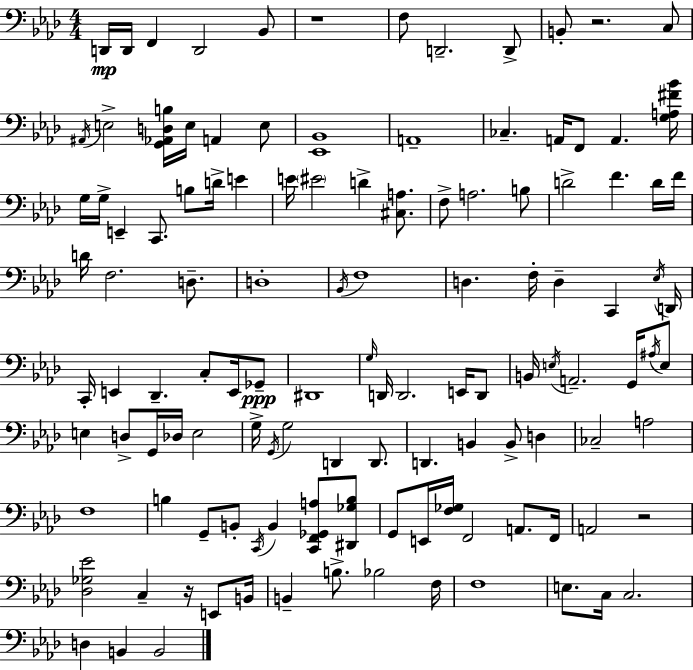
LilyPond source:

{
  \clef bass
  \numericTimeSignature
  \time 4/4
  \key aes \major
  d,16\mp d,16 f,4 d,2 bes,8 | r1 | f8 d,2.-- d,8-> | b,8-. r2. c8 | \break \acciaccatura { ais,16 } e2-> <g, aes, d b>16 e16 a,4 e8 | <ees, bes,>1 | a,1-- | ces4.-- a,16 f,8 a,4. <g a fis' bes'>16 | \break g16 g16-> e,4-- c,8. b8 d'16-> e'4 | e'16 \parenthesize eis'2 d'4-> <cis a>8. | f8-> a2. b8 | d'2-> f'4. d'16 f'16 | \break d'16 f2. d8.-- | d1-. | \acciaccatura { bes,16 } f1 | d4. f16-. d4-- c,4 \acciaccatura { ees16 } d,16 | \break c,16-. e,4 des,4.-- c8-. e,16 ges,8--\ppp | dis,1 | \grace { g16 } d,16 d,2. e,16 d,8 | b,16 \acciaccatura { e16 } a,2.-- g,16 \acciaccatura { ais16 } e8 | \break e4 d8-> g,16 des16 e2 | g16-> \acciaccatura { g,16 } g2 d,4 d,8. | d,4. b,4 b,8-> d4 | ces2-- a2 | \break f1 | b4 g,8-- b,8-. \acciaccatura { c,16 } b,4 <c, f, ges, a>8 <dis, ges b>8 | g,8 e,16 <f ges>16 f,2 a,8. f,16 | a,2 r2 | \break <des ges ees'>2 c4-- r16 e,8 b,16 | b,4-- b8.-> bes2 f16 | f1 | e8. c16 c2. | \break d4 b,4 b,2 | \bar "|."
}